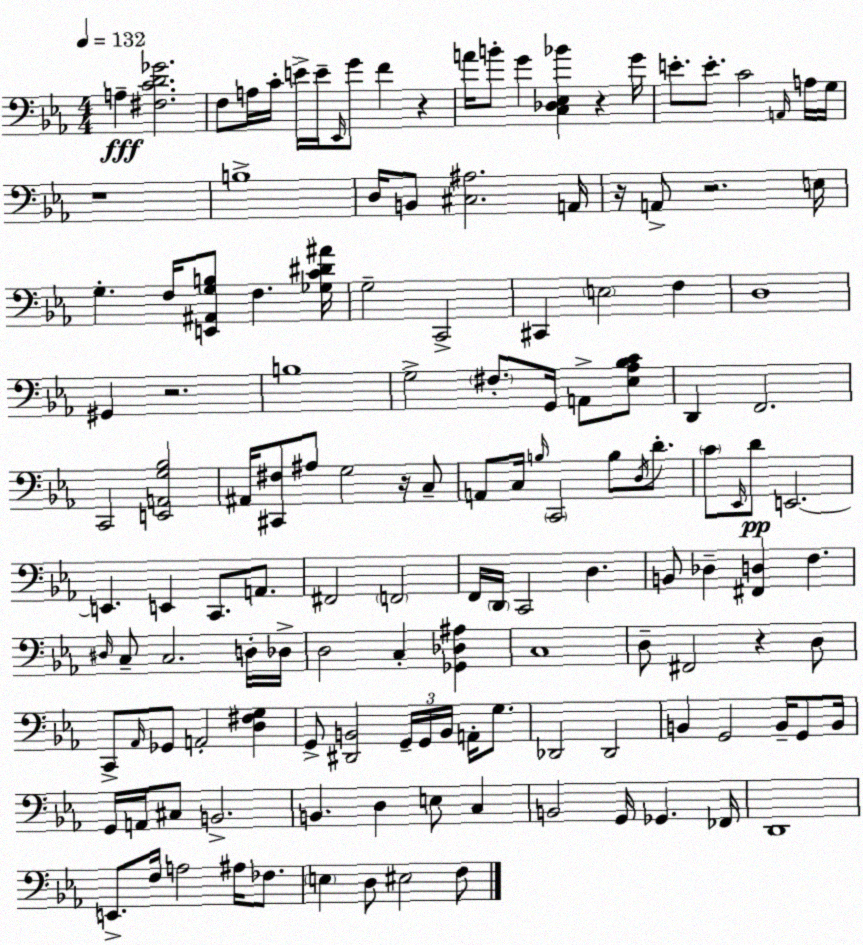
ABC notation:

X:1
T:
M:4/4
L:1/8
Q:1/4=132
K:Cm clef=bass
!fff!!tenuto!=A,2 [^F,CD_G]6 | F, =A,/2 .C/2 !accent!=E/2 !tenuto!=E/2 {_E,,/2} G F2 z2 | =A/2 .=B G2 [C,_D,E,_B]2 z2 G/2 | .=E3/2 .=E3/2 C4 {=A,,/2} =A,/2 G,/2 |
z8 | !accent!=B,8 | D,/2 =B,, [^C,^A,]6 =A,,/2 | z/2 !accent!=A,, z6 =E,/2 |
.G,3 F,/2 [=E,,^A,,G,=B,] F,3 [_G,C^D^A]/2 | !tenuto!G,4 !accent!C,,4 | ^C,,2 =E,4 F,2 | D,8 |
^G,,2 z6 | =B,8 | !accent!G,4 .^F,3/2 G,,/2 !accent!=A,, [E,_A,B,C] | D,,2 F,,6 |
C,,4 [=E,,=A,,G,B,]4 | ^A,,/2 [^C,,^F,] ^A, G,4 z/2 !tenuto!=C, | =A,, C,/2 {=B,/2} C,,4 =B, {/D,/2} .D3/2 | C {E,,/2} !pp!D =E,,6- |
=E,,3 =E,,2 C,,3/2 =A,,3/2 | ^F,,4 =F,,4 | F,,/2 D,,/2 C,,4 D,3 | =B,, !tenuto!_D,2 [^F,,=D,]2 =F,3 |
{^D,/2} !tenuto!C, C,6 .=D,/2 !accent!_D,/2 | D,4 .C,2 [_G,,_D,^A,]2 | C,8 | !tenuto!D, ^F,,4 z2 D, |
!accent!C,, {A,,/2} _G,, .=A,,4 [D,^F,=G,]2 | !accent!G,, [^D,,=B,,]4 (3!tenuto!G,,/2 G,,/2 =B,,/2 .=A,,/2 G,3/2 | _D,,4 _D,,4 | =B,,2 G,,4 !tenuto!=B,,/2 G,, =B,,/2 |
G,,/2 =A,,/2 ^C, !accent!=B,,6 | =B,,3 D,2 =E, C,2 | =B,,4 G,,/2 _G,,3 _F,,/2 | D,,8 |
!accent!=E,,3/2 F,/2 =A,4 ^A,/2 _F,3/2 | =E,2 D, ^E,4 F, |]